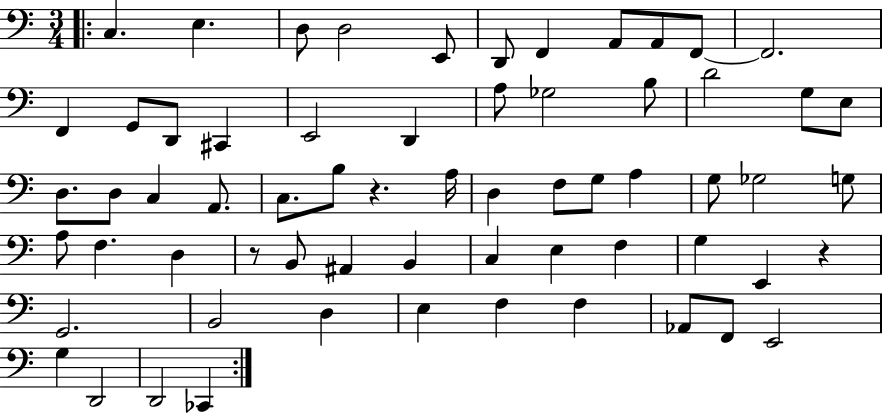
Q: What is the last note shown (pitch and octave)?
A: Cb2